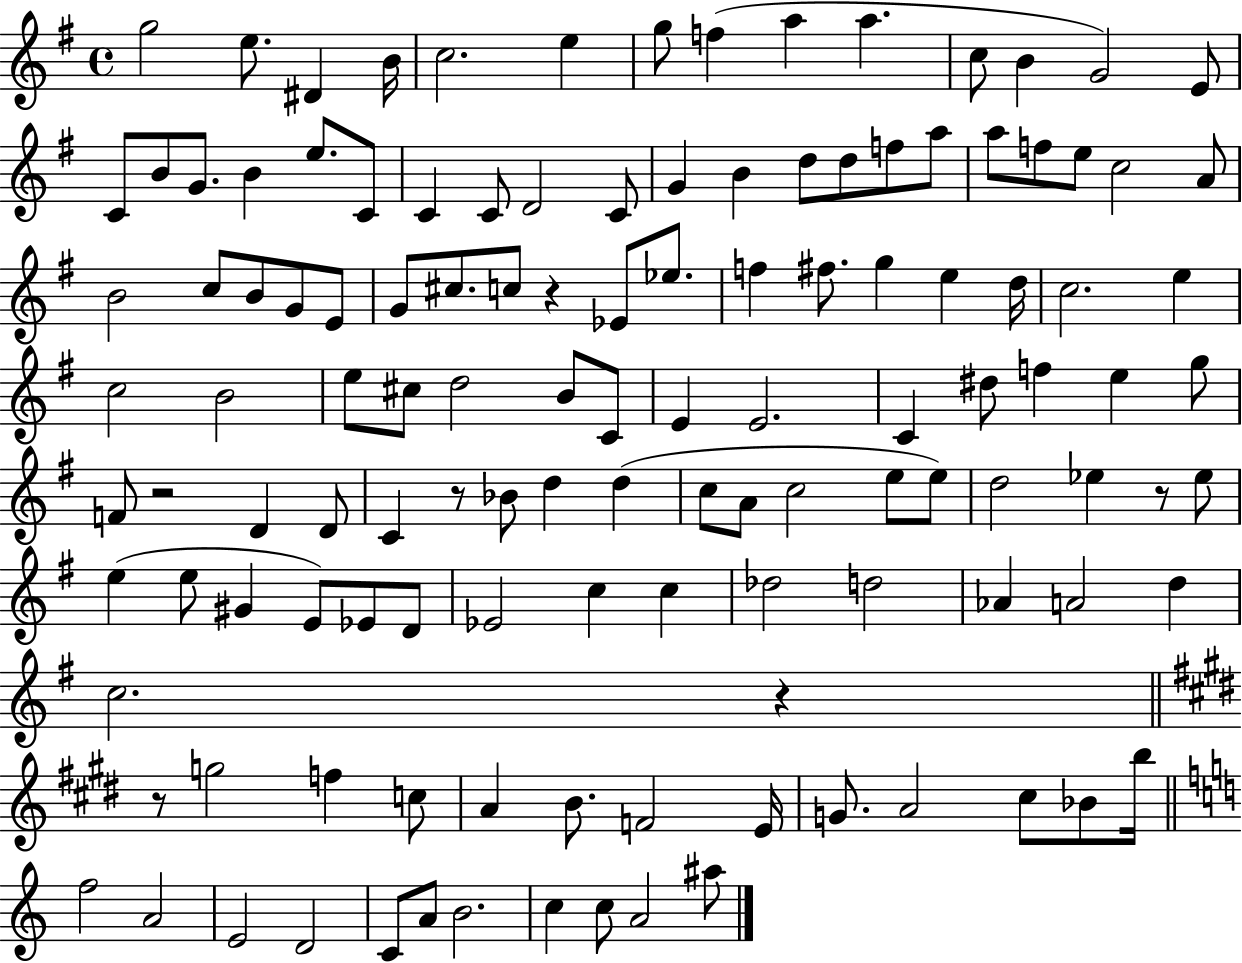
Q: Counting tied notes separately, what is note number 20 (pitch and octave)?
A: C4